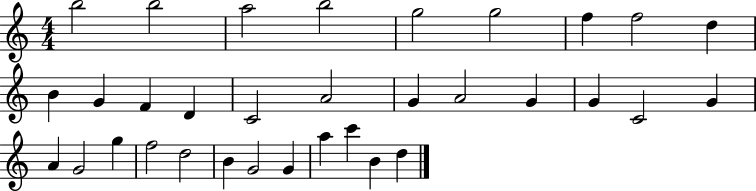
{
  \clef treble
  \numericTimeSignature
  \time 4/4
  \key c \major
  b''2 b''2 | a''2 b''2 | g''2 g''2 | f''4 f''2 d''4 | \break b'4 g'4 f'4 d'4 | c'2 a'2 | g'4 a'2 g'4 | g'4 c'2 g'4 | \break a'4 g'2 g''4 | f''2 d''2 | b'4 g'2 g'4 | a''4 c'''4 b'4 d''4 | \break \bar "|."
}